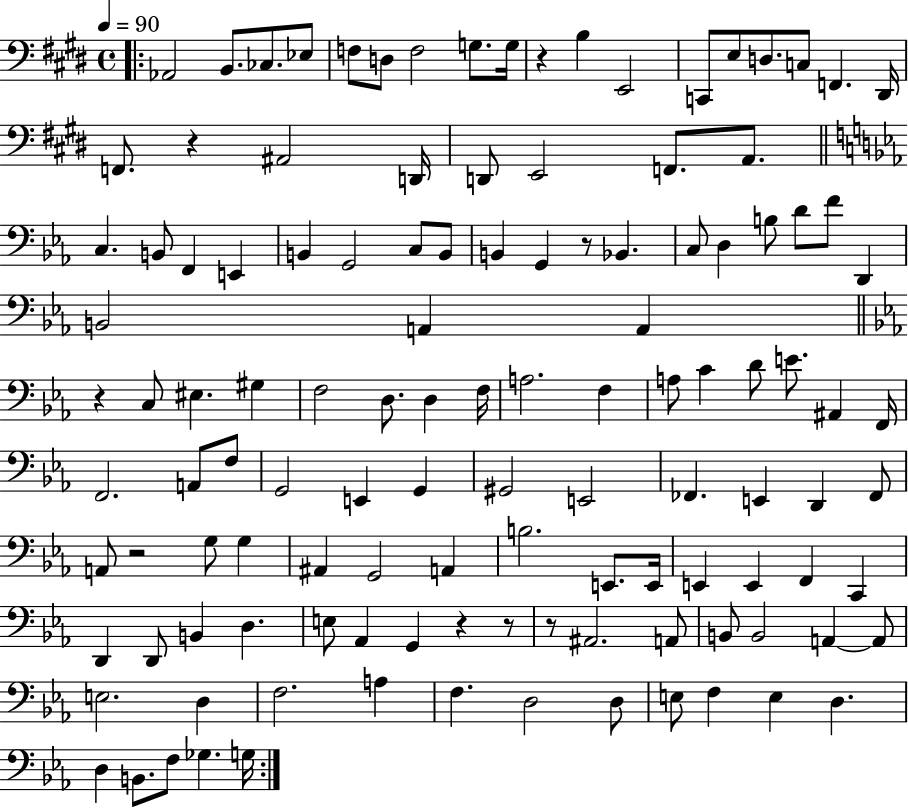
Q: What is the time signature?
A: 4/4